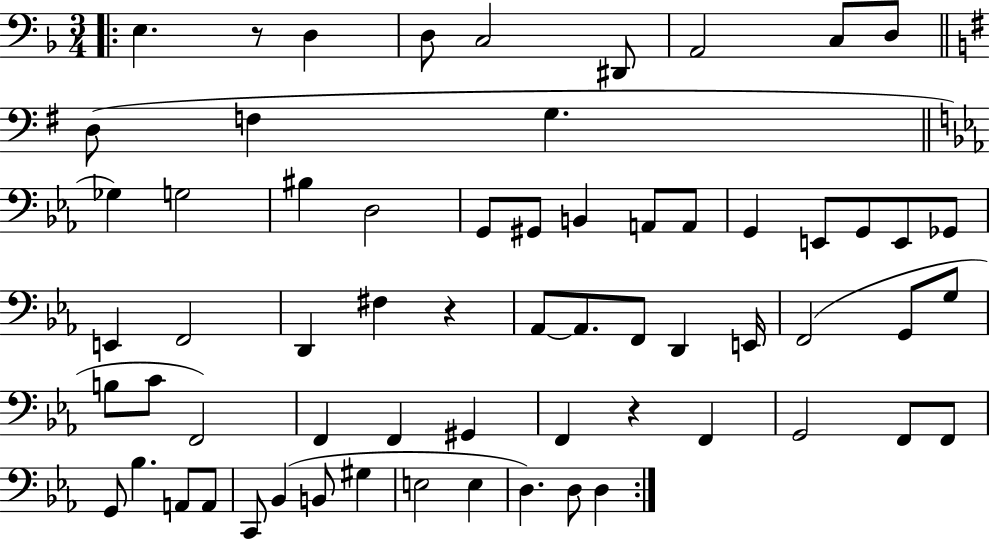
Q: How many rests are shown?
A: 3